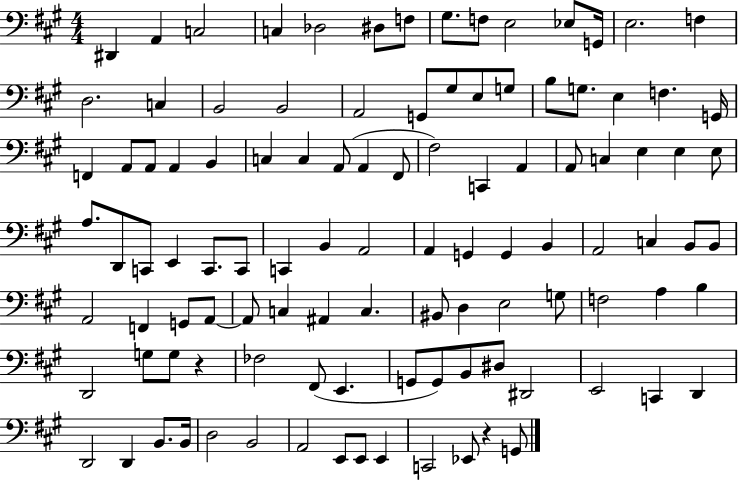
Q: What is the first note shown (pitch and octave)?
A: D#2